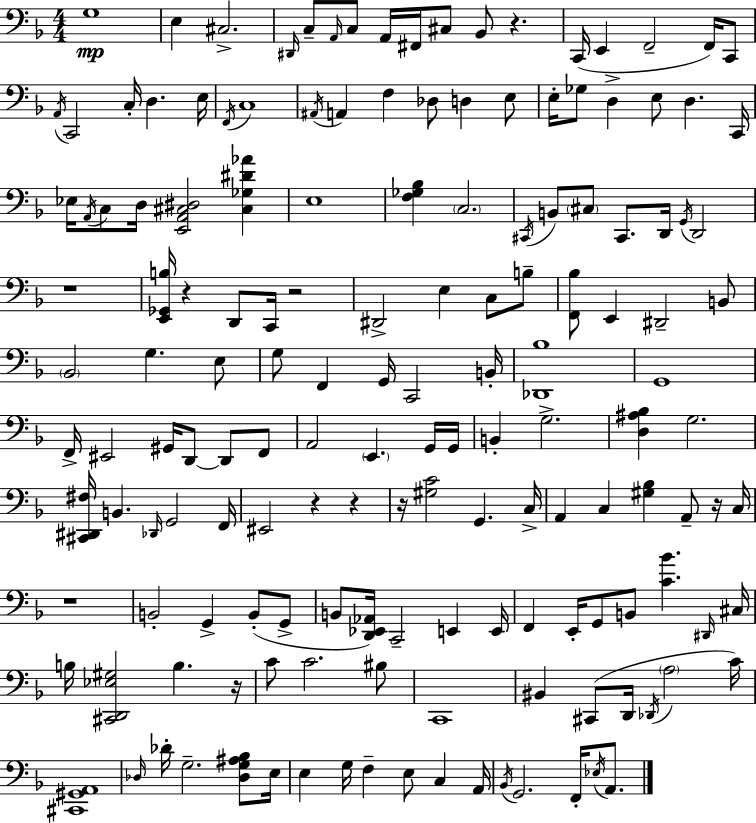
G3/w E3/q C#3/h. {D#2/s} C3/e {A2/s} C3/e A2/s F#2/s C#3/e Bb2/e R/q. C2/s E2/q F2/h F2/s C2/e {A2/s} C2/h C3/s D3/q. E3/s {F2/s} C3/w {A#2/s} A2/q F3/q Db3/e D3/q E3/e E3/s Gb3/e D3/q E3/e D3/q. C2/s Eb3/s {A2/s} C3/e D3/s [E2,A2,C#3,D#3]/h [C#3,Gb3,D#4,Ab4]/q E3/w [F3,Gb3,Bb3]/q C3/h. {C#2/s} B2/e C#3/e C#2/e. D2/s {G2/s} D2/h R/w [E2,Gb2,B3]/s R/q D2/e C2/s R/h D#2/h E3/q C3/e B3/e [F2,Bb3]/e E2/q D#2/h B2/e Bb2/h G3/q. E3/e G3/e F2/q G2/s C2/h B2/s [Db2,Bb3]/w G2/w F2/s E#2/h G#2/s D2/e D2/e F2/e A2/h E2/q. G2/s G2/s B2/q G3/h. [D3,A#3,Bb3]/q G3/h. [C#2,D#2,F#3]/s B2/q. {Db2/s} G2/h F2/s E#2/h R/q R/q R/s [G#3,C4]/h G2/q. C3/s A2/q C3/q [G#3,Bb3]/q A2/e R/s C3/s R/w B2/h G2/q B2/e G2/e B2/e [D2,Eb2,Ab2]/s C2/h E2/q E2/s F2/q E2/s G2/e B2/e [C4,Bb4]/q. {D#2/s} C#3/s B3/s [C#2,D2,Eb3,G#3]/h B3/q. R/s C4/e C4/h. B#3/e C2/w B#2/q C#2/e D2/s {Db2/s} A3/h C4/s [C#2,G#2,A2]/w {Db3/s} Db4/s G3/h. [Db3,G3,A#3,Bb3]/e E3/s E3/q G3/s F3/q E3/e C3/q A2/s {Bb2/s} G2/h. F2/s {Eb3/s} A2/e.